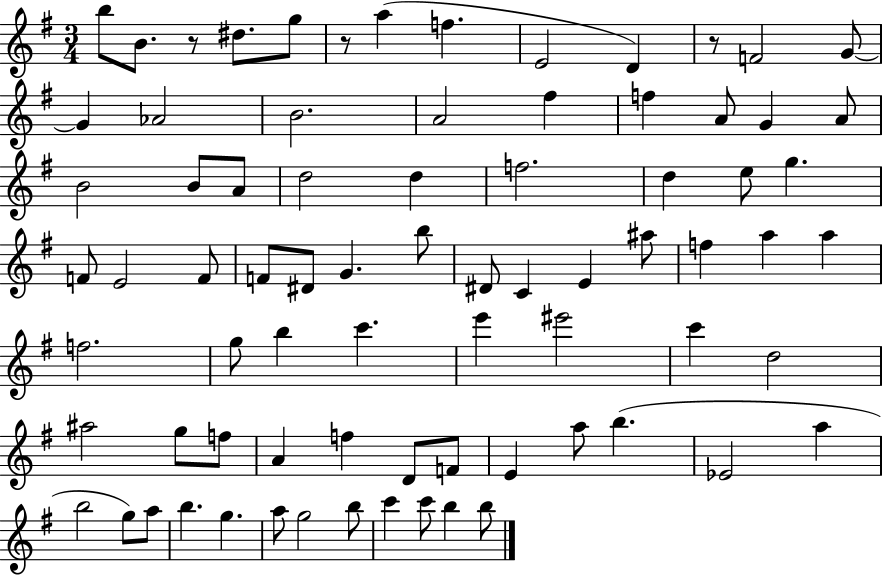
{
  \clef treble
  \numericTimeSignature
  \time 3/4
  \key g \major
  b''8 b'8. r8 dis''8. g''8 | r8 a''4( f''4. | e'2 d'4) | r8 f'2 g'8~ | \break g'4 aes'2 | b'2. | a'2 fis''4 | f''4 a'8 g'4 a'8 | \break b'2 b'8 a'8 | d''2 d''4 | f''2. | d''4 e''8 g''4. | \break f'8 e'2 f'8 | f'8 dis'8 g'4. b''8 | dis'8 c'4 e'4 ais''8 | f''4 a''4 a''4 | \break f''2. | g''8 b''4 c'''4. | e'''4 eis'''2 | c'''4 d''2 | \break ais''2 g''8 f''8 | a'4 f''4 d'8 f'8 | e'4 a''8 b''4.( | ees'2 a''4 | \break b''2 g''8) a''8 | b''4. g''4. | a''8 g''2 b''8 | c'''4 c'''8 b''4 b''8 | \break \bar "|."
}